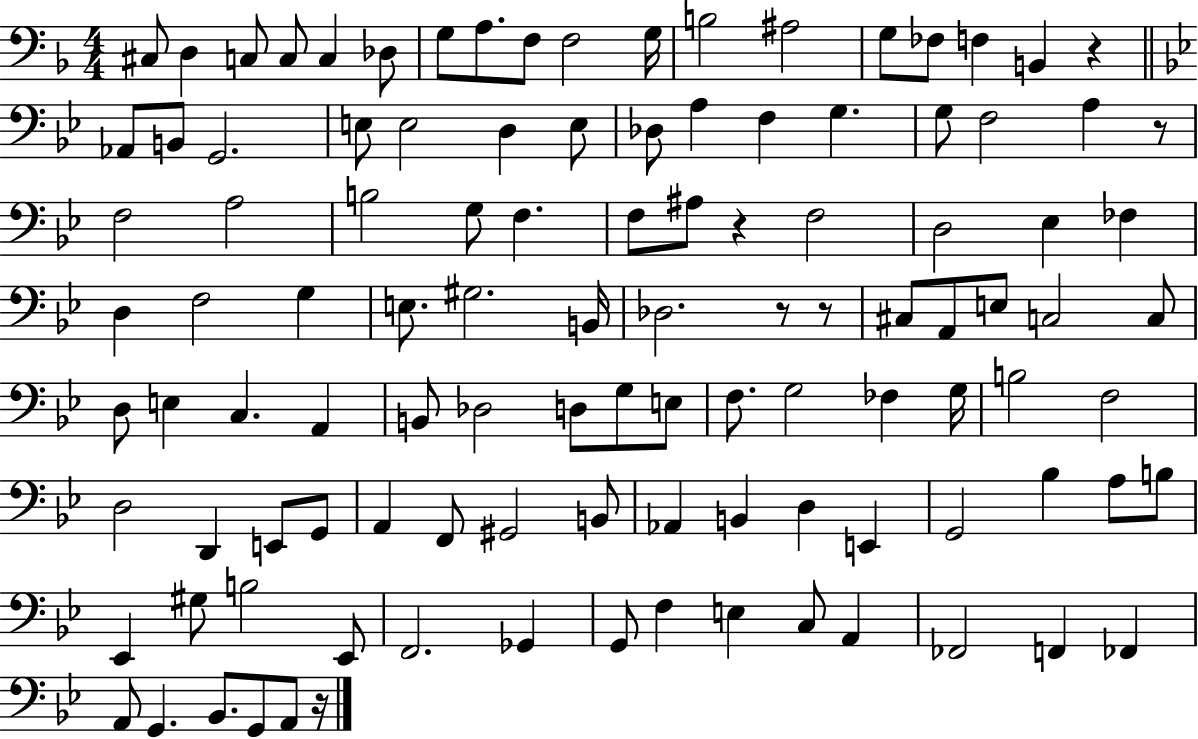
C#3/e D3/q C3/e C3/e C3/q Db3/e G3/e A3/e. F3/e F3/h G3/s B3/h A#3/h G3/e Fb3/e F3/q B2/q R/q Ab2/e B2/e G2/h. E3/e E3/h D3/q E3/e Db3/e A3/q F3/q G3/q. G3/e F3/h A3/q R/e F3/h A3/h B3/h G3/e F3/q. F3/e A#3/e R/q F3/h D3/h Eb3/q Fb3/q D3/q F3/h G3/q E3/e. G#3/h. B2/s Db3/h. R/e R/e C#3/e A2/e E3/e C3/h C3/e D3/e E3/q C3/q. A2/q B2/e Db3/h D3/e G3/e E3/e F3/e. G3/h Fb3/q G3/s B3/h F3/h D3/h D2/q E2/e G2/e A2/q F2/e G#2/h B2/e Ab2/q B2/q D3/q E2/q G2/h Bb3/q A3/e B3/e Eb2/q G#3/e B3/h Eb2/e F2/h. Gb2/q G2/e F3/q E3/q C3/e A2/q Fb2/h F2/q Fb2/q A2/e G2/q. Bb2/e. G2/e A2/e R/s